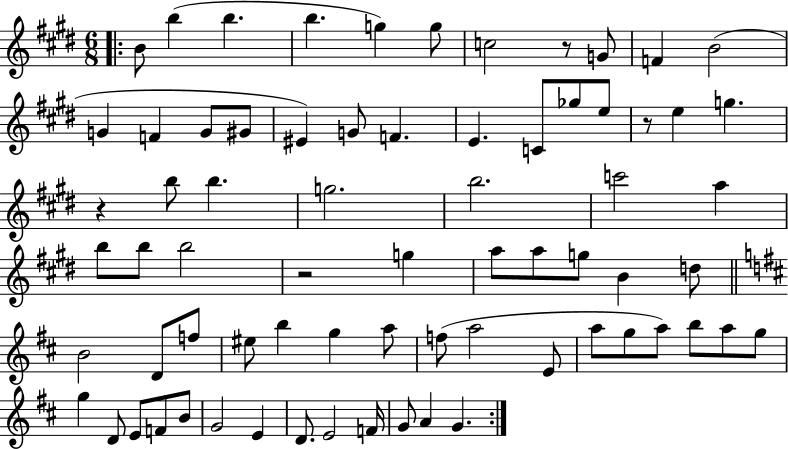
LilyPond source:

{
  \clef treble
  \numericTimeSignature
  \time 6/8
  \key e \major
  \repeat volta 2 { \bar ".|:" b'8 b''4( b''4. | b''4. g''4) g''8 | c''2 r8 g'8 | f'4 b'2( | \break g'4 f'4 g'8 gis'8 | eis'4) g'8 f'4. | e'4. c'8 ges''8 e''8 | r8 e''4 g''4. | \break r4 b''8 b''4. | g''2. | b''2. | c'''2 a''4 | \break b''8 b''8 b''2 | r2 g''4 | a''8 a''8 g''8 b'4 d''8 | \bar "||" \break \key b \minor b'2 d'8 f''8 | eis''8 b''4 g''4 a''8 | f''8( a''2 e'8 | a''8 g''8 a''8) b''8 a''8 g''8 | \break g''4 d'8 e'8 f'8 b'8 | g'2 e'4 | d'8. e'2 f'16 | g'8 a'4 g'4. | \break }
}